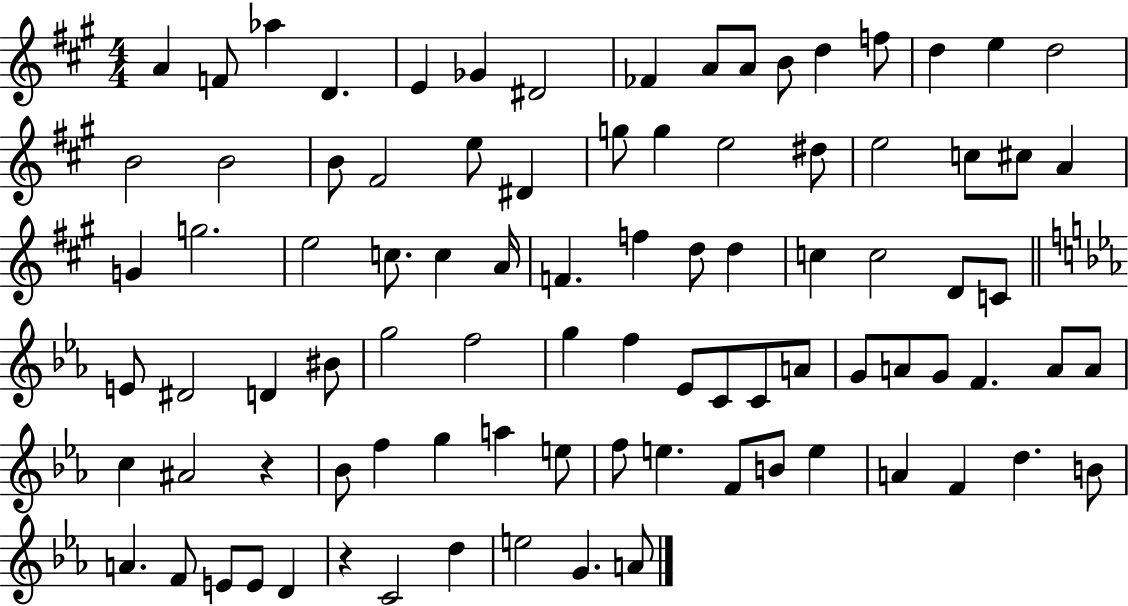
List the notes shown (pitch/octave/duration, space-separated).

A4/q F4/e Ab5/q D4/q. E4/q Gb4/q D#4/h Fb4/q A4/e A4/e B4/e D5/q F5/e D5/q E5/q D5/h B4/h B4/h B4/e F#4/h E5/e D#4/q G5/e G5/q E5/h D#5/e E5/h C5/e C#5/e A4/q G4/q G5/h. E5/h C5/e. C5/q A4/s F4/q. F5/q D5/e D5/q C5/q C5/h D4/e C4/e E4/e D#4/h D4/q B#4/e G5/h F5/h G5/q F5/q Eb4/e C4/e C4/e A4/e G4/e A4/e G4/e F4/q. A4/e A4/e C5/q A#4/h R/q Bb4/e F5/q G5/q A5/q E5/e F5/e E5/q. F4/e B4/e E5/q A4/q F4/q D5/q. B4/e A4/q. F4/e E4/e E4/e D4/q R/q C4/h D5/q E5/h G4/q. A4/e